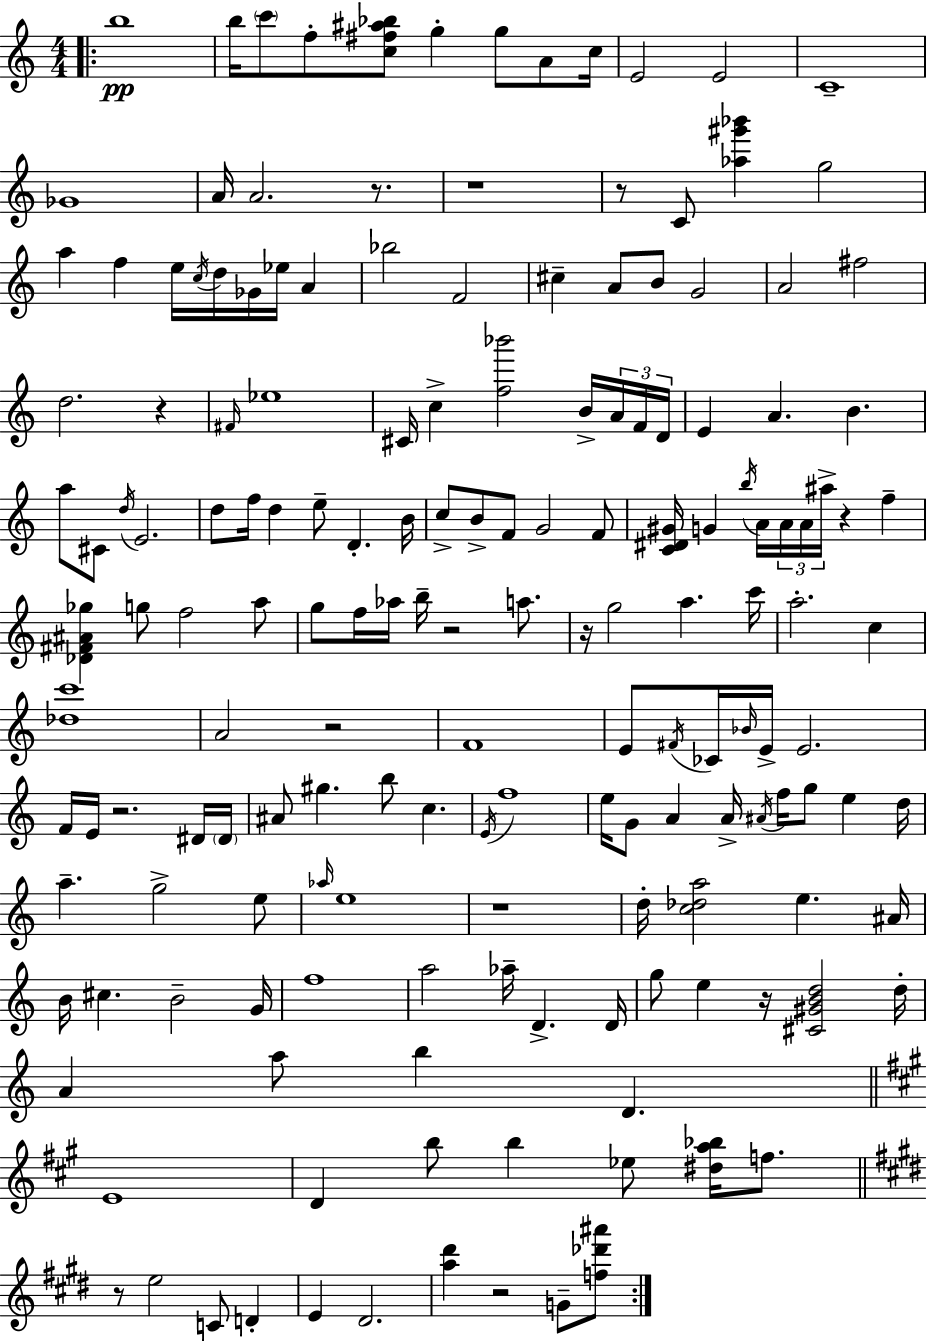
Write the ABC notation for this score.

X:1
T:
M:4/4
L:1/8
K:Am
|: !pp!b8 | b/2 c' .f [c^f^a_b] .g2 g =A c/2 | E4 E4 | !tenuto!C8 |
_G8 | A/2 A6 z3/2 | z8 | z C [_a^g'_b']2 =g4 |
a2 f2 e/2 {/c/2} d/2 _G/2 _e/2 A2 | _b4 F4 | !tenuto!^c2 A B G4 | A4 ^f4 |
d6 z2 | {^F/2} _e8 | ^C/2 !accent!=c2 [f_b']4 !accent!=B/2 (3A/2 F/2 D/2 | E2 A3 B3 |
a ^C {/d/2} E6 | d f/2 d2 !tenuto!e .D3 B/2 | !accent!c !accent!B F G4 F | [C^D^G]/2 =G2 {/b/2} A/2 (3A/2 A/2 !accent!^a/2 z2 !tenuto!f2 |
[_D^F^A_g]2 =g =f4 =a | g f/2 _a/2 !tenuto!b/2 z4 =a3/2 | z/2 g4 a3 c'/2 | .a6 c2 |
[_dc']8 | A4 z4 | F8 | E {/^F/2} _C/2 {_B/2} !accent!E/2 E6 |
F/2 E/2 z6 ^D/2 ^D/2 | ^A ^g3 b c3 | {/E/2} f8 | e/2 G A2 !accent!A/2 {/^A/2} f/2 g e2 d/2 |
!tenuto!a3 !accent!g4 e | {_a/2} e8 | z8 | .d/2 [c_da]4 e3 ^A/2 |
B/2 ^c3 !tenuto!B4 G/2 | f8 | a4 !tenuto!_a/2 !accent!D3 D/2 | g e2 z/2 [^C^GBd]4 .d/2 |
A2 a b2 D3 ||
K:A
E8 | D2 b b2 _e [^da_b]/2 =f3/2 ||
K:E
z e4 =C .=D2 | E2 D6 | [ad']2 z4 !tenuto!=G [=f_d'^a'] :|